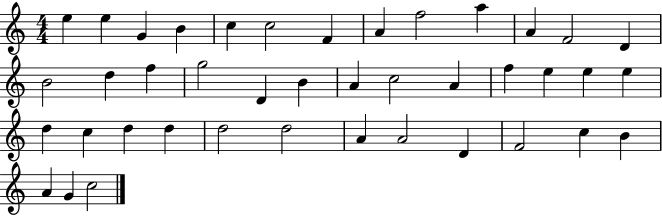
{
  \clef treble
  \numericTimeSignature
  \time 4/4
  \key c \major
  e''4 e''4 g'4 b'4 | c''4 c''2 f'4 | a'4 f''2 a''4 | a'4 f'2 d'4 | \break b'2 d''4 f''4 | g''2 d'4 b'4 | a'4 c''2 a'4 | f''4 e''4 e''4 e''4 | \break d''4 c''4 d''4 d''4 | d''2 d''2 | a'4 a'2 d'4 | f'2 c''4 b'4 | \break a'4 g'4 c''2 | \bar "|."
}